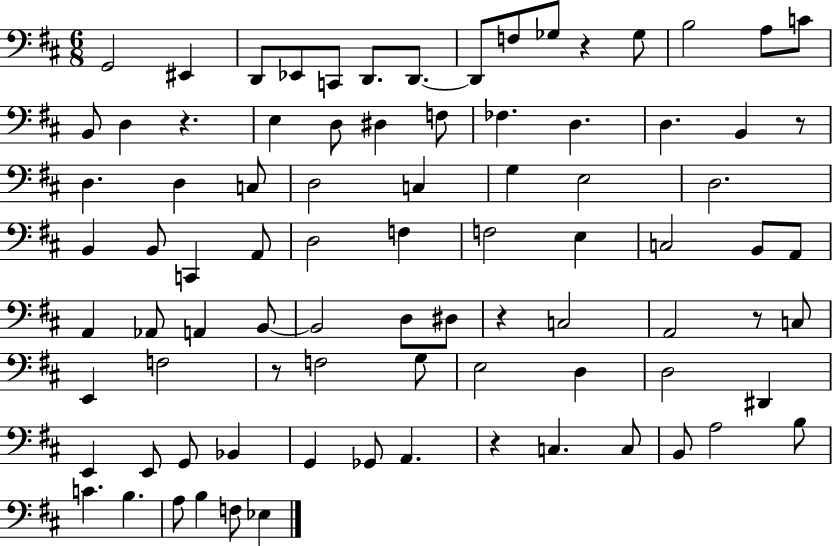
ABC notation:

X:1
T:
M:6/8
L:1/8
K:D clef=bass
G,,4 ^E,,2 | D,, _E,, =C,, D,,3/2 D,,3/2- | D,, =F, _G, z2 _G, | B,4 A, =C |
B,, D,2 z3 | E,2 D, ^D,2 =F, | _F,3 D,3 | D,3 B,,2 z |
D,3 D,2 =C, | D,4 =C,2 | G,2 E,4 | D,6 |
B,,2 B,, =C,,2 A,, | D,4 =F,2 | =F,4 E,2 | =C,4 B,, A,, |
A,,2 _A,, =A,,2 B,,- | B,,4 D, ^D, | z2 =C,4 | A,,4 z =C, |
E,,2 =F,4 | z =F,4 G, | E,4 D,2 | D,4 ^D,,2 |
E,,2 E,, G,, _B,,2 | G,,2 _G,, A,,3 | z2 =C,3 =C, | B,, A,4 B, |
=C3 B,3 | A, B,2 =F, _E,2 |]